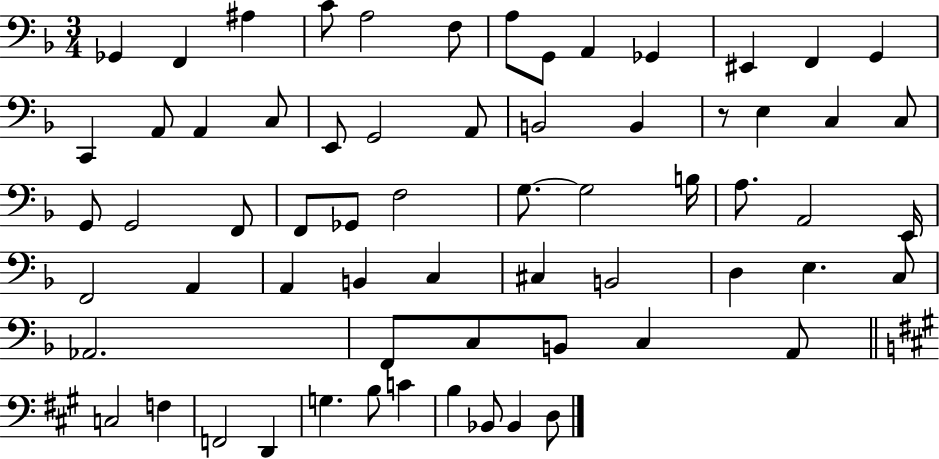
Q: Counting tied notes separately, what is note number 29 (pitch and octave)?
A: F2